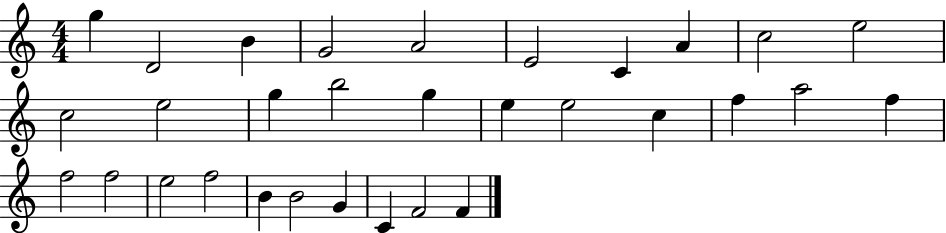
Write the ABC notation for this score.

X:1
T:
M:4/4
L:1/8
K:C
g2 D4 B2 | G4 A4 | E4 C2 A2 | c4 e4 |
c4 e4 | g2 b4 g2 | e2 e4 c2 | f2 a4 f2 |
f4 f4 | e4 f4 | B2 B4 G2 | C2 F4 F2 |]